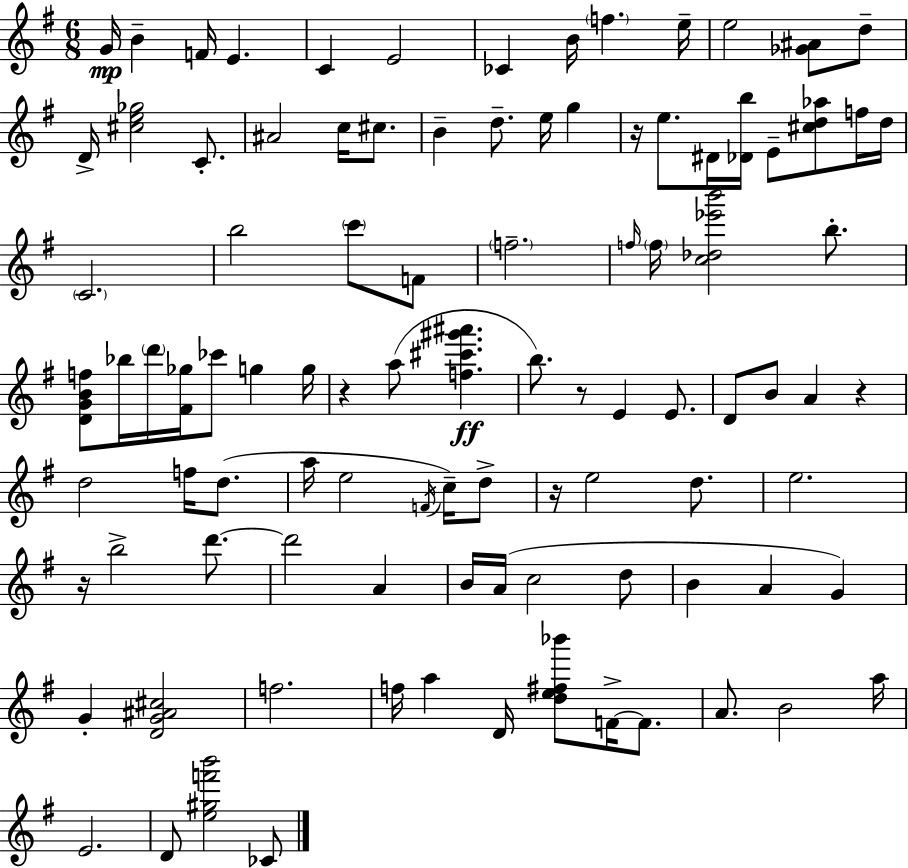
G4/s B4/q F4/s E4/q. C4/q E4/h Cb4/q B4/s F5/q. E5/s E5/h [Gb4,A#4]/e D5/e D4/s [C#5,E5,Gb5]/h C4/e. A#4/h C5/s C#5/e. B4/q D5/e. E5/s G5/q R/s E5/e. D#4/s [Db4,B5]/s E4/e [C#5,D5,Ab5]/e F5/s D5/s C4/h. B5/h C6/e F4/e F5/h. {F5/s} F5/s [C5,Db5,Eb6,B6]/h B5/e. [D4,G4,B4,F5]/e Bb5/s D6/s [F#4,Gb5]/s Cb6/e G5/q G5/s R/q A5/e [F5,C#6,G#6,A#6]/q. B5/e. R/e E4/q E4/e. D4/e B4/e A4/q R/q D5/h F5/s D5/e. A5/s E5/h {F4/s} C5/s D5/e R/s E5/h D5/e. E5/h. R/s B5/h D6/e. D6/h A4/q B4/s A4/s C5/h D5/e B4/q A4/q G4/q G4/q [D4,G4,A#4,C#5]/h F5/h. F5/s A5/q D4/s [D5,E5,F#5,Bb6]/e F4/s F4/e. A4/e. B4/h A5/s E4/h. D4/e [E5,G#5,F6,B6]/h Cb4/e